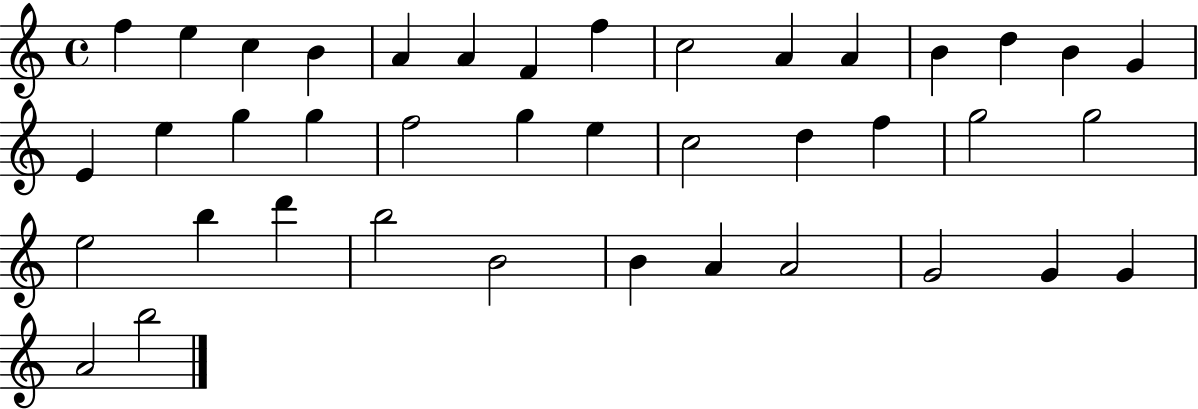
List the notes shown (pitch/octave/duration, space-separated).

F5/q E5/q C5/q B4/q A4/q A4/q F4/q F5/q C5/h A4/q A4/q B4/q D5/q B4/q G4/q E4/q E5/q G5/q G5/q F5/h G5/q E5/q C5/h D5/q F5/q G5/h G5/h E5/h B5/q D6/q B5/h B4/h B4/q A4/q A4/h G4/h G4/q G4/q A4/h B5/h